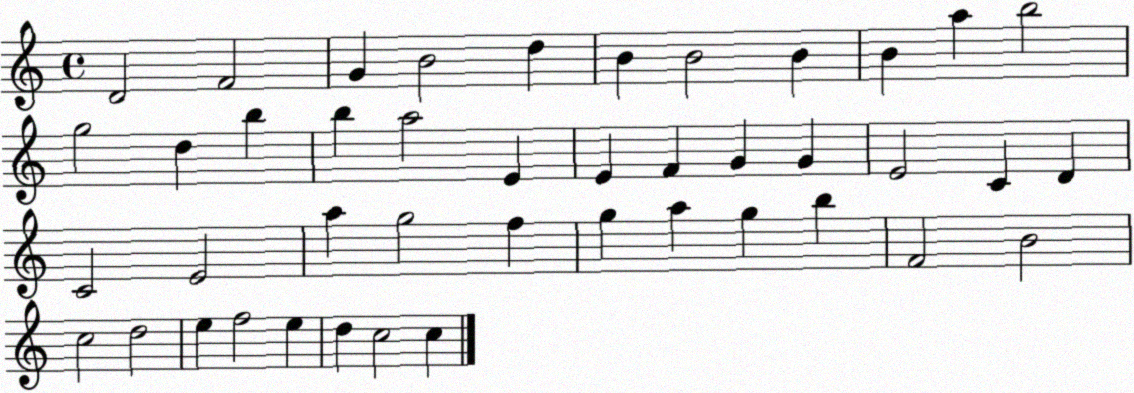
X:1
T:
M:C
L:1/8
K:C
D4 F4 | G2 B4 d2 | B2 B4 B2 | B2 a2 b4 |
g4 d2 b2 | b2 a4 E2 | E2 F2 G2 G2 | E4 C2 D2 |
C4 E4 | a2 g4 f2 | g2 a2 g2 b2 | F4 B4 |
c4 d4 | e2 f4 e2 | d2 c4 c2 |]